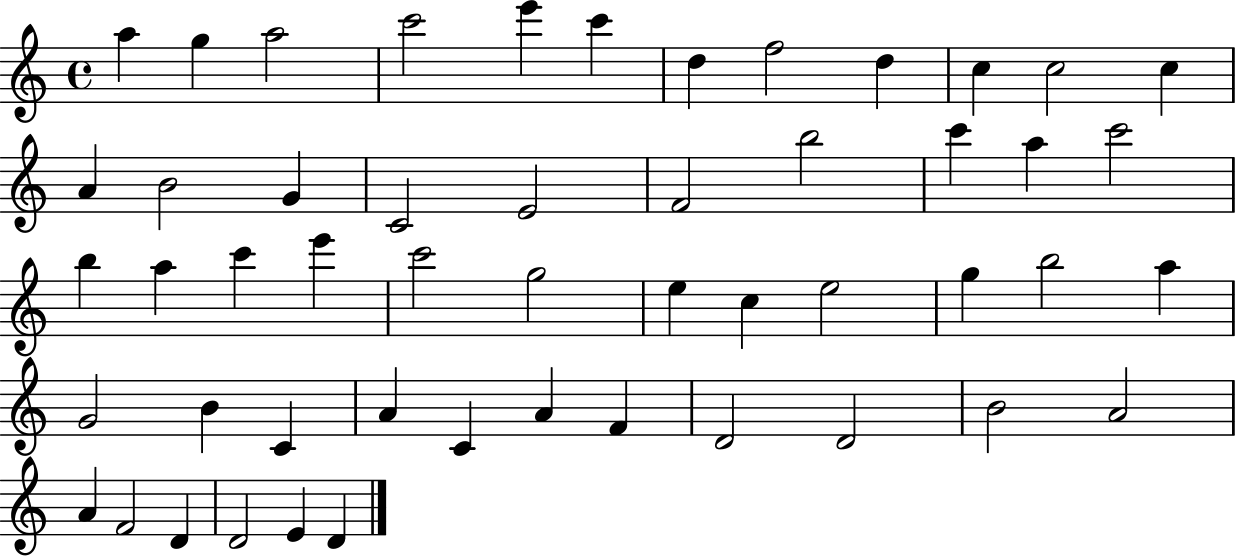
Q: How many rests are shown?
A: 0